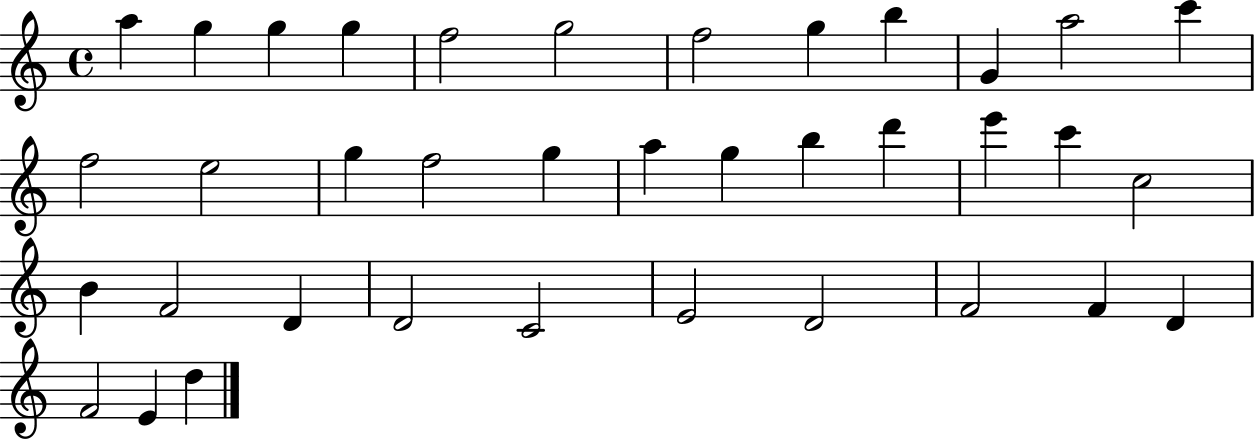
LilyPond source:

{
  \clef treble
  \time 4/4
  \defaultTimeSignature
  \key c \major
  a''4 g''4 g''4 g''4 | f''2 g''2 | f''2 g''4 b''4 | g'4 a''2 c'''4 | \break f''2 e''2 | g''4 f''2 g''4 | a''4 g''4 b''4 d'''4 | e'''4 c'''4 c''2 | \break b'4 f'2 d'4 | d'2 c'2 | e'2 d'2 | f'2 f'4 d'4 | \break f'2 e'4 d''4 | \bar "|."
}